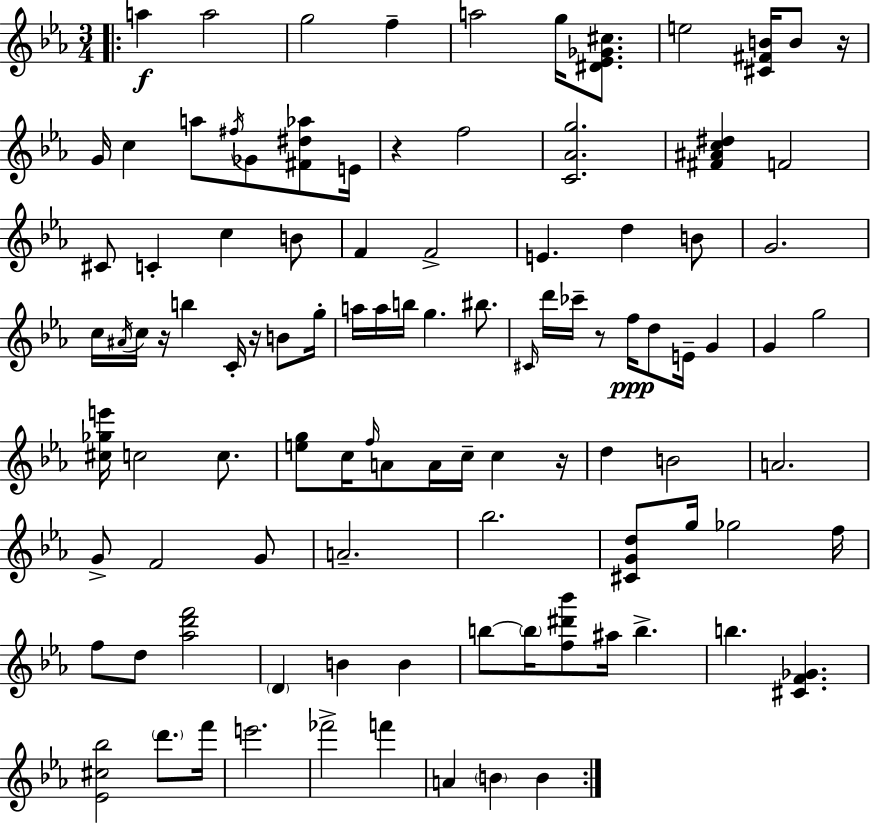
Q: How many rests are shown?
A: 6